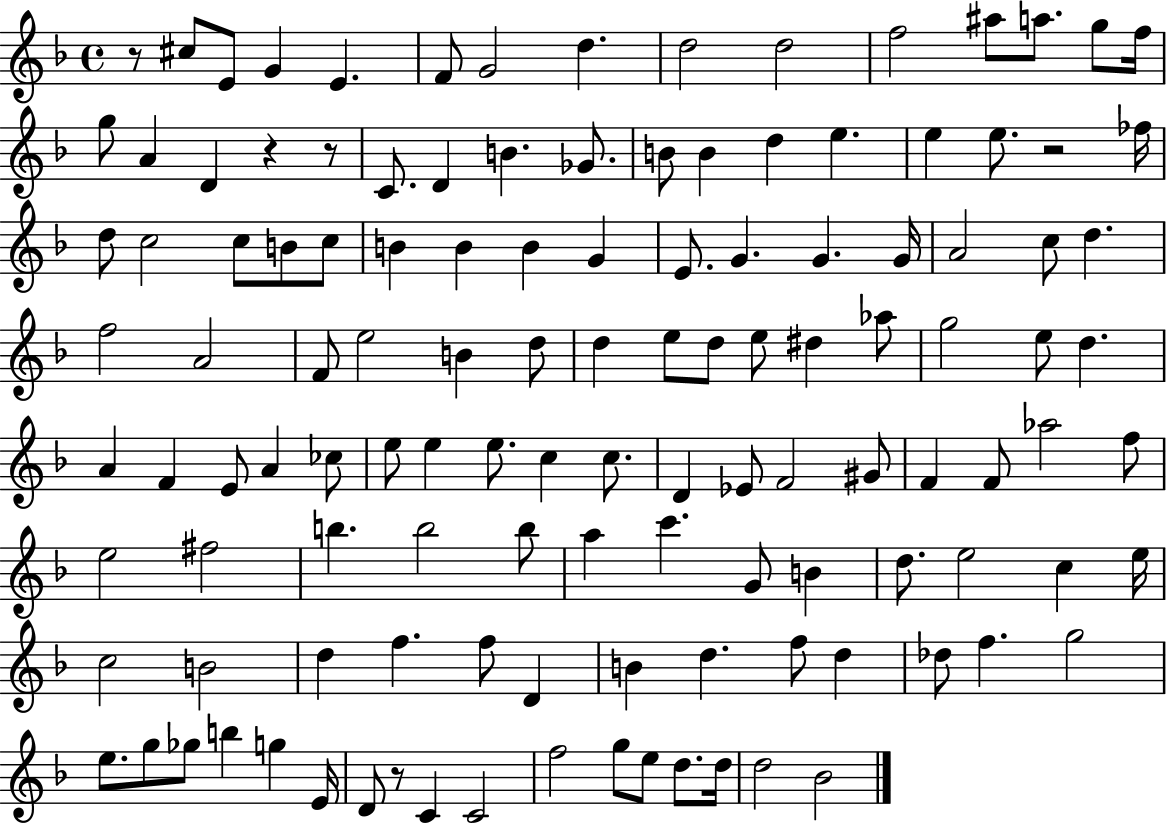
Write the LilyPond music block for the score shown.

{
  \clef treble
  \time 4/4
  \defaultTimeSignature
  \key f \major
  r8 cis''8 e'8 g'4 e'4. | f'8 g'2 d''4. | d''2 d''2 | f''2 ais''8 a''8. g''8 f''16 | \break g''8 a'4 d'4 r4 r8 | c'8. d'4 b'4. ges'8. | b'8 b'4 d''4 e''4. | e''4 e''8. r2 fes''16 | \break d''8 c''2 c''8 b'8 c''8 | b'4 b'4 b'4 g'4 | e'8. g'4. g'4. g'16 | a'2 c''8 d''4. | \break f''2 a'2 | f'8 e''2 b'4 d''8 | d''4 e''8 d''8 e''8 dis''4 aes''8 | g''2 e''8 d''4. | \break a'4 f'4 e'8 a'4 ces''8 | e''8 e''4 e''8. c''4 c''8. | d'4 ees'8 f'2 gis'8 | f'4 f'8 aes''2 f''8 | \break e''2 fis''2 | b''4. b''2 b''8 | a''4 c'''4. g'8 b'4 | d''8. e''2 c''4 e''16 | \break c''2 b'2 | d''4 f''4. f''8 d'4 | b'4 d''4. f''8 d''4 | des''8 f''4. g''2 | \break e''8. g''8 ges''8 b''4 g''4 e'16 | d'8 r8 c'4 c'2 | f''2 g''8 e''8 d''8. d''16 | d''2 bes'2 | \break \bar "|."
}